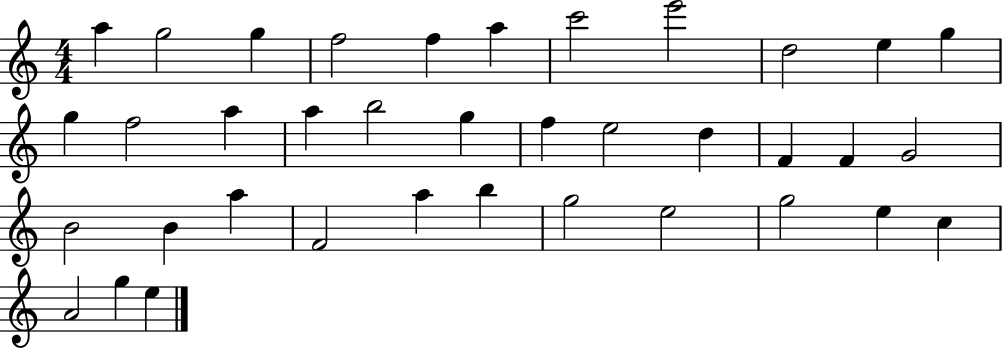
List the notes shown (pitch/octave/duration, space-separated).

A5/q G5/h G5/q F5/h F5/q A5/q C6/h E6/h D5/h E5/q G5/q G5/q F5/h A5/q A5/q B5/h G5/q F5/q E5/h D5/q F4/q F4/q G4/h B4/h B4/q A5/q F4/h A5/q B5/q G5/h E5/h G5/h E5/q C5/q A4/h G5/q E5/q